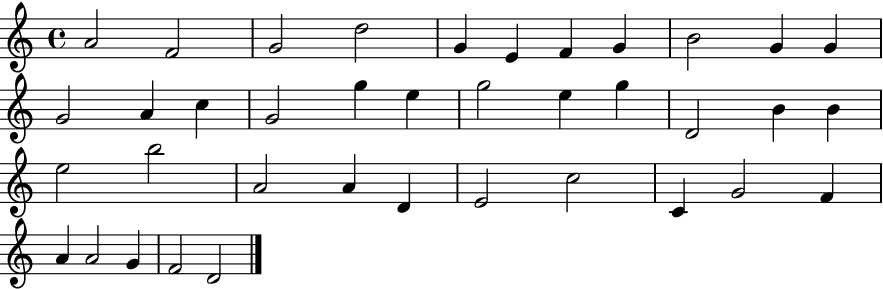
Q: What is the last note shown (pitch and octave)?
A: D4